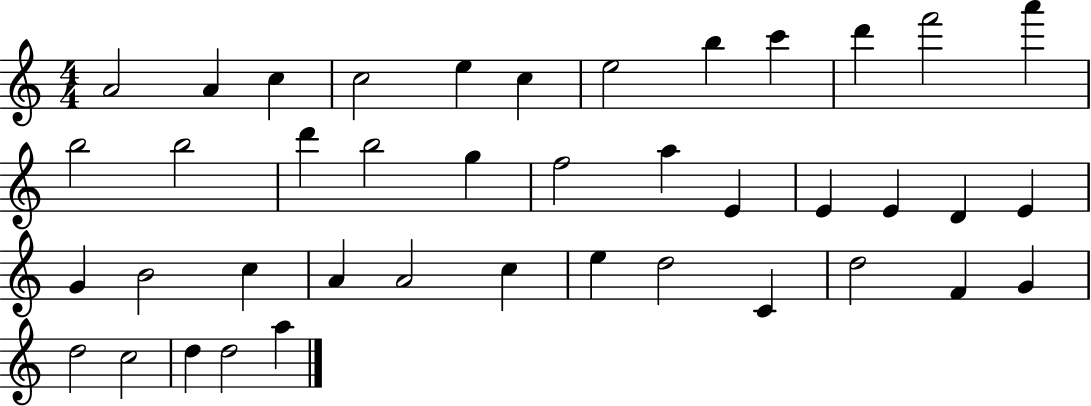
X:1
T:
M:4/4
L:1/8
K:C
A4 A2 c2 | c4 e2 c2 | e4 b2 c'2 | d'2 f'4 a'2 |
b4 b4 | d'2 b4 g2 | f4 a2 E2 | E2 E2 D2 E2 |
G2 B4 c2 | A2 A4 c2 | e2 d4 C2 | d4 F2 G2 |
d4 c4 | d2 d4 a2 |]